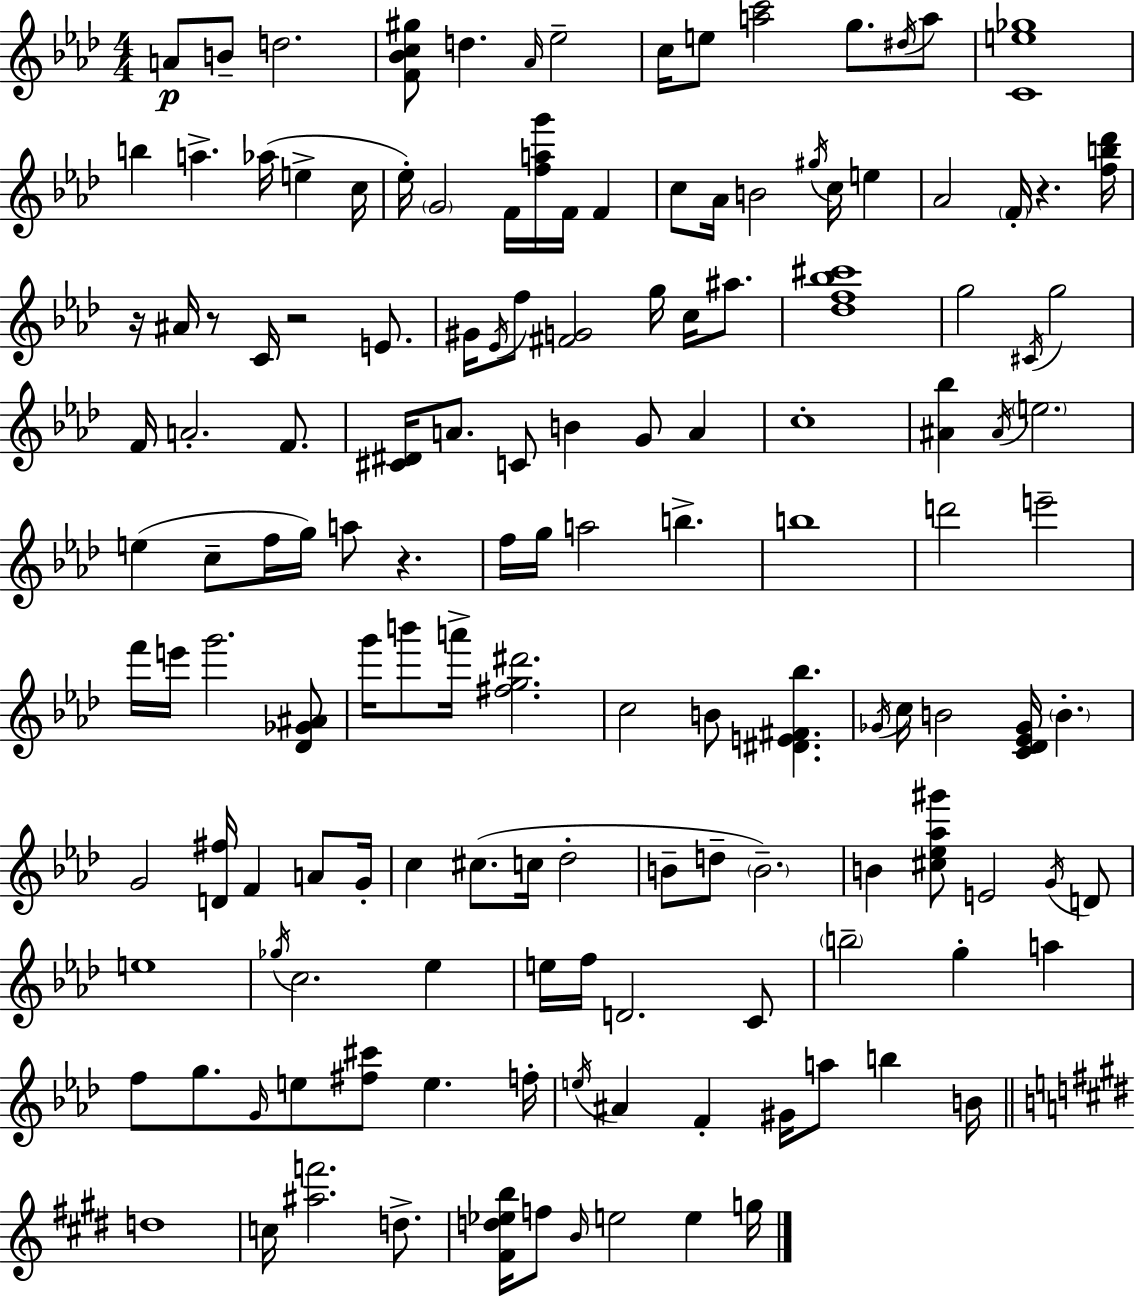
X:1
T:
M:4/4
L:1/8
K:Ab
!p!=A !tenuto!=B =d6 | [FBc^g] =d3 {A/2} !tenuto!e4 | c/2 =e [=ac']4 g3/2 {/^d/2} =a | [C=e_g]8 |
=b2 !accent!=a3 (_a/2 !accent!=e2 c/2 | .e/2) G4 F/2 [f=ag']/2 F/2 F2 | c A/2 =B4 {/^g/2} c/2 =e2 | A4 .F/2 z3 [f=bd']/2 |
z/2 ^A/2 z C/2 z4 =E3/2 | ^G/2 {/E/2} f [^F=G]4 =g/2 c/2 ^a3/2 | [dfb^c']8 | g4 {/^C/2} g4 |
F/2 .=A6 F3/2 | [^C^D]/2 =A3/2 =C =B2 G =A2 | .c8 | [^Ab]2 {/^A/2} =e6 |
(=e2 !tenuto!c f/2 g/2) =a z3 | f/2 g/2 =a4 !accent!=b3 | =b8 | =d'4 !tenuto!=e'4 |
f'/2 =e'/2 g'6 [D_G^A] | g'/2 =b' !accent!=a'/2 [^fg^d']6 | c4 =B [^D=E^F_b]3 | {/_G/2} c/2 =B4 [CDE_G]/2 .=B3 |
G4 [=D^f]/2 =F2 =A .G/2 | c2 (^c3/2 =c/2 .d4 | !tenuto!=B !tenuto!=d !tenuto!=B6) | =B2 [^cea^g'] =E4 {/=G/2} =D |
=e8 | {/_g/2} c6 e2 | =e/2 f/2 =D6 C | !tenuto!=b4 .g2 =a2 |
f g3/2 {G/2} =e [^f^c'] =e3 .=f/2 | {/=e/2} ^A2 .F2 ^G/2 =a =b2 =B/2 ||
K:E
=d8 | =c/2 [^a=f']6 !accent!=d3/2 | [F=d_eb]/2 =f {B/2} =e4 =e2 =g/2 |]